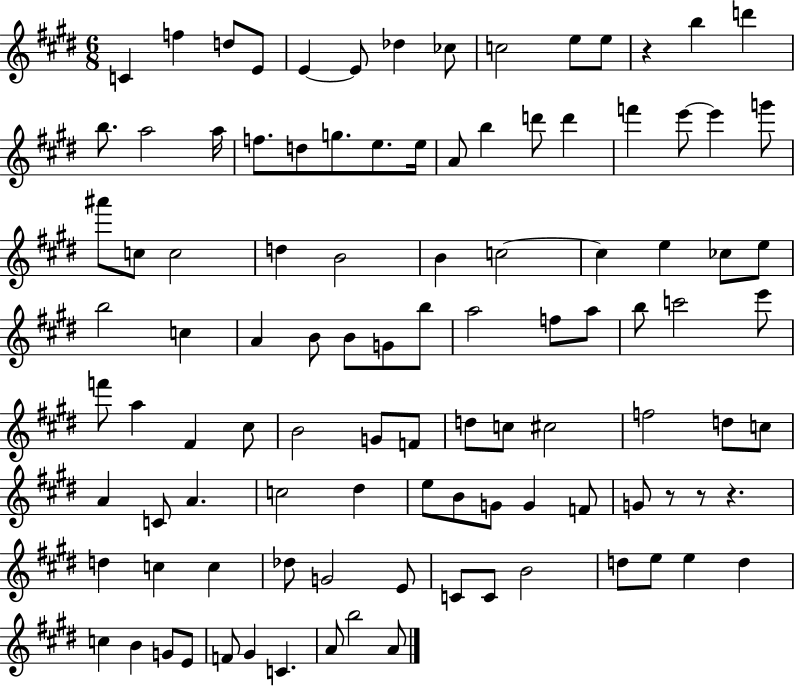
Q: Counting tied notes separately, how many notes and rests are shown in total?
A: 104